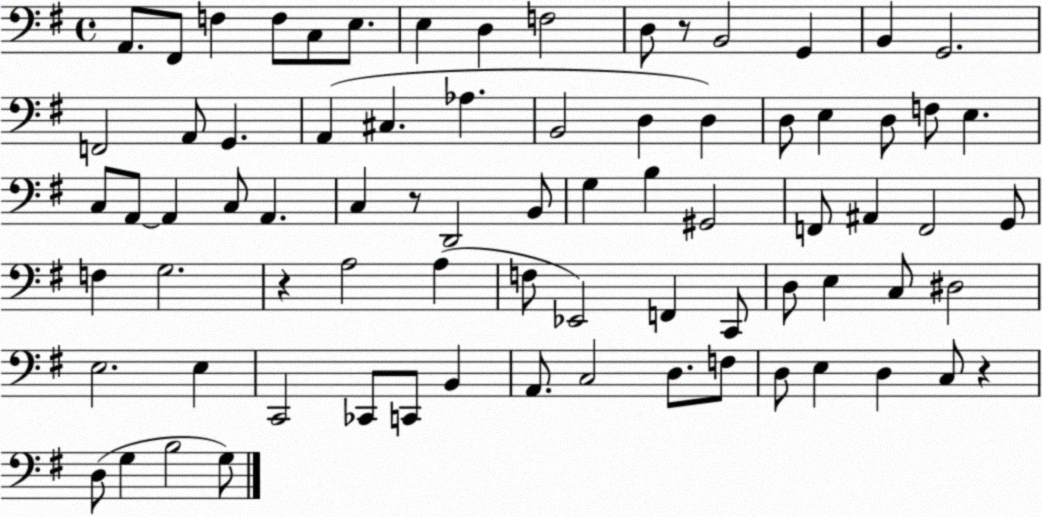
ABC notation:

X:1
T:
M:C
L:1/8
K:G clef=bass
A,,3/2 F,, =F,2 =F, C, E,3/2 | E,2 D,2 =F,4 | D, z B,,4 G,,2 | B,,2 G,,6 |
=F,,4 A,, G,,3 | (A,,2 ^C,3 _A,3 | B,,4 D,2 D,2) | D, E,2 D, =F, E,3 |
C, A,,- A,,2 C, A,,3 | C,2 z D,,4 B,, | G,2 B,2 ^G,,4 | =F,, ^A,,2 =F,,4 G,, |
=F,2 G,6 | z2 A,4 (A,2 | =F, _E,,4) =F,,2 C,, | D, E,2 C, ^D,4 |
E,6 E,2 | C,,4 _C,, =C,, B,,2 | A,,3/2 C,4 D,3/2 =F, | D, E,2 D,2 C, z2 |
(D, G,2 B,4 G,) |]